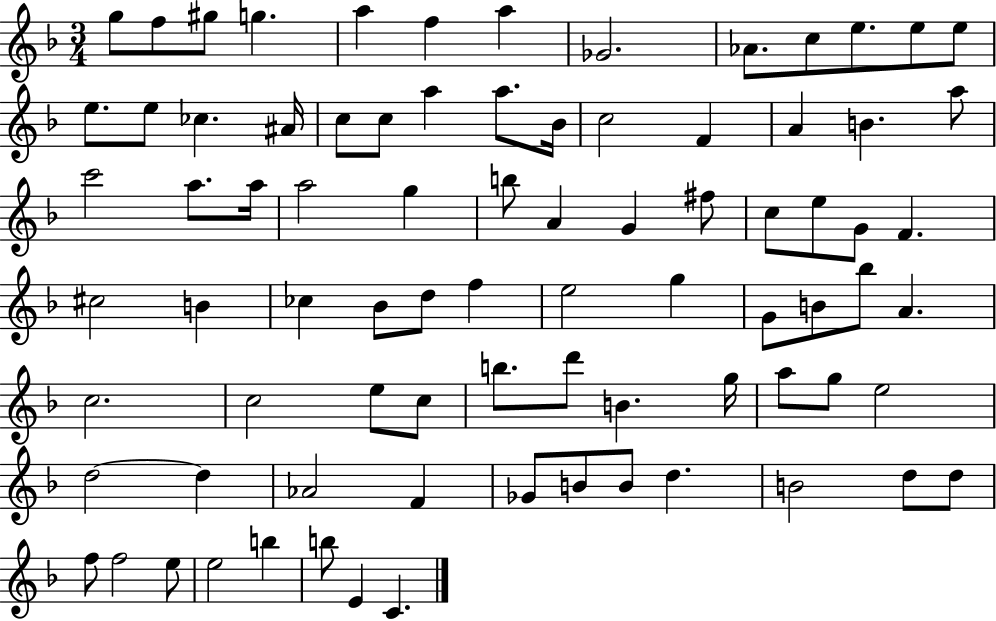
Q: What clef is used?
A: treble